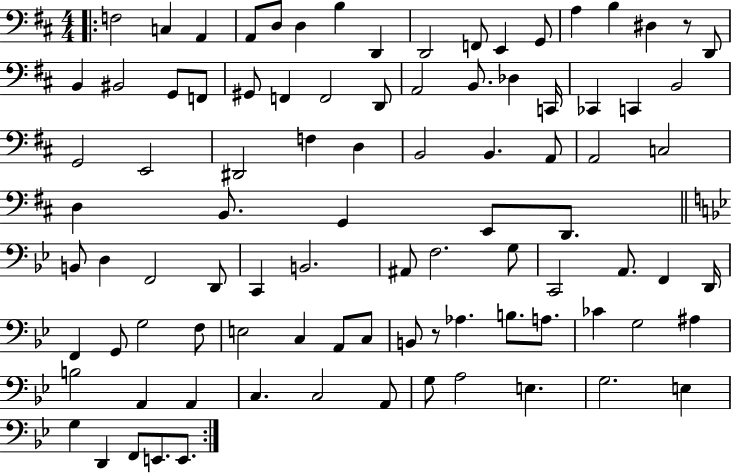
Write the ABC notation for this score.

X:1
T:
M:4/4
L:1/8
K:D clef=bass
|: =F,4 =C,2 A,,2 | A,, D, D,2 B,2 D,,2 | D,,4 =F,, E,,2 G,, | A,2 B,2 ^D,2 z =D,, |
B,,2 ^B,,4 G,, =F,, | ^G,, =F,,2 =F,,4 D,, | A,,4 B,,3/2 _D,2 =C,,/2 | _C,,2 =C,,2 B,,4 |
G,,4 E,,4 | ^D,,4 =F,2 =D,2 | B,,4 B,,3 A,, | A,,4 =C,4 |
D,2 B,,3/2 G,,2 E,, D,,3/2 ||
K:Bb clef=bass
=B,, D,2 F,,4 D,, | C,,2 =B,,6 | ^A,, F,6 G, | C,,4 A,,3/2 F,,2 D,,/2 |
F,,2 G,, G,4 F, | =E,4 C,2 A,, C, | =B,, z _A,3 =B,3/2 =A,3/2 | _C2 G,4 ^A,2 |
=B,4 A,,2 A,,2 | C,3 C,4 A,, | G, A,4 =E,3 | G,6 =E,2 |
G,2 D,,2 F,, =E,,3/2 =E,,3/2 :|